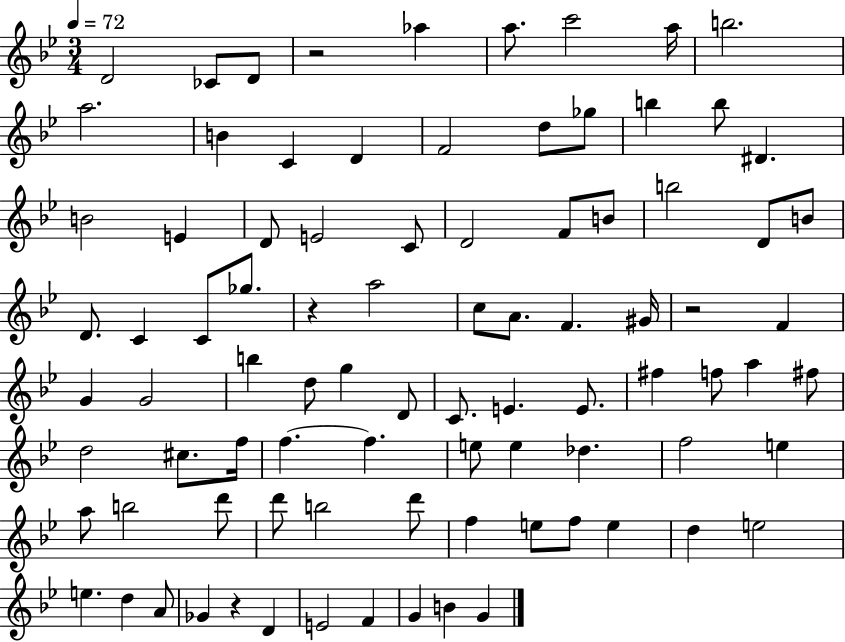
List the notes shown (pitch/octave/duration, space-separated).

D4/h Cb4/e D4/e R/h Ab5/q A5/e. C6/h A5/s B5/h. A5/h. B4/q C4/q D4/q F4/h D5/e Gb5/e B5/q B5/e D#4/q. B4/h E4/q D4/e E4/h C4/e D4/h F4/e B4/e B5/h D4/e B4/e D4/e. C4/q C4/e Gb5/e. R/q A5/h C5/e A4/e. F4/q. G#4/s R/h F4/q G4/q G4/h B5/q D5/e G5/q D4/e C4/e. E4/q. E4/e. F#5/q F5/e A5/q F#5/e D5/h C#5/e. F5/s F5/q. F5/q. E5/e E5/q Db5/q. F5/h E5/q A5/e B5/h D6/e D6/e B5/h D6/e F5/q E5/e F5/e E5/q D5/q E5/h E5/q. D5/q A4/e Gb4/q R/q D4/q E4/h F4/q G4/q B4/q G4/q